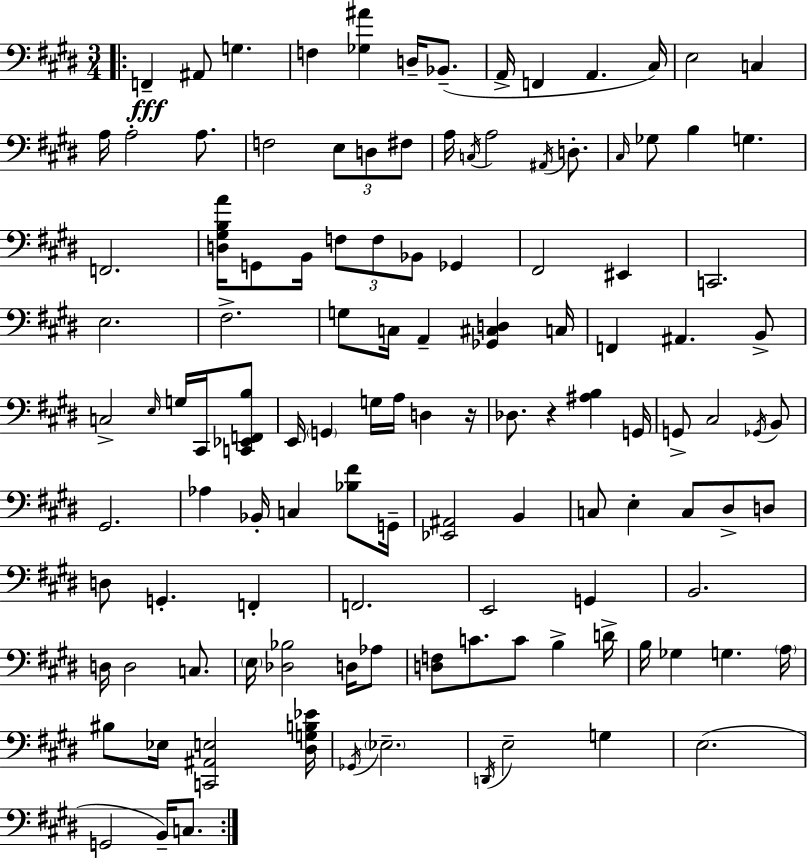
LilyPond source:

{
  \clef bass
  \numericTimeSignature
  \time 3/4
  \key e \major
  \repeat volta 2 { \bar ".|:" f,4--\fff ais,8 g4. | f4 <ges ais'>4 d16-- bes,8.--( | a,16-> f,4 a,4. cis16) | e2 c4 | \break a16 a2-. a8. | f2 \tuplet 3/2 { e8 d8 fis8 } | a16 \acciaccatura { c16 } a2 \acciaccatura { ais,16 } d8.-. | \grace { cis16 } ges8 b4 g4. | \break f,2. | <d gis b a'>16 g,8 b,16 \tuplet 3/2 { f8 f8 bes,8 } ges,4 | fis,2 eis,4 | c,2. | \break e2. | fis2.-> | g8 c16 a,4-- <ges, cis d>4 c16 | f,4 ais,4. b,8-> | \break c2-> \grace { e16 } g16 cis,16 <c, ees, f, b>8 | e,16 \parenthesize g,4 g16 a16 d4 r16 | des8. r4 <ais b>4 g,16 | g,8-> cis2 \acciaccatura { ges,16 } b,8 | \break gis,2. | aes4 bes,16-. c4 <bes fis'>8 g,16-- | <ees, ais,>2 b,4 | c8 e4-. c8 dis8-> d8 | \break d8 g,4.-. f,4-. | f,2. | e,2 g,4 | b,2. | \break d16 d2 c8. | \parenthesize e16 <des bes>2 d16 aes8 | <d f>8 c'8. c'8 b4-> d'16-> | b16 ges4 g4. \parenthesize a16 | \break bis8 ees16 <c, ais, e>2 <dis g b ees'>16 | \acciaccatura { ges,16 } \parenthesize ees2.-- | \acciaccatura { d,16 } e2-- g4 | e2.( | \break g,2 b,16--) c8. | }
}